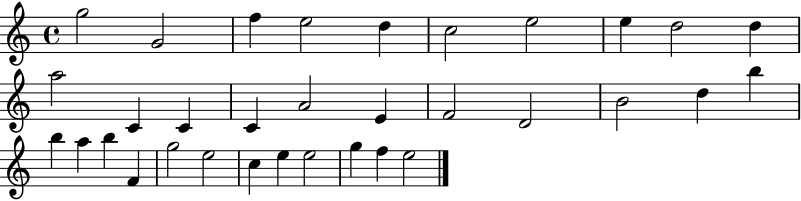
G5/h G4/h F5/q E5/h D5/q C5/h E5/h E5/q D5/h D5/q A5/h C4/q C4/q C4/q A4/h E4/q F4/h D4/h B4/h D5/q B5/q B5/q A5/q B5/q F4/q G5/h E5/h C5/q E5/q E5/h G5/q F5/q E5/h